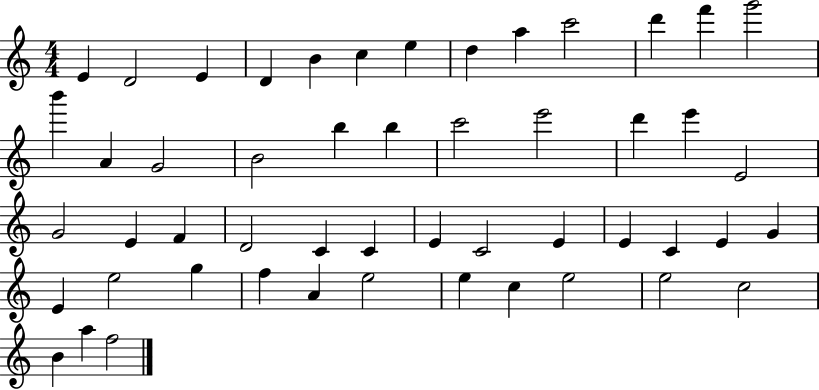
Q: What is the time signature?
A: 4/4